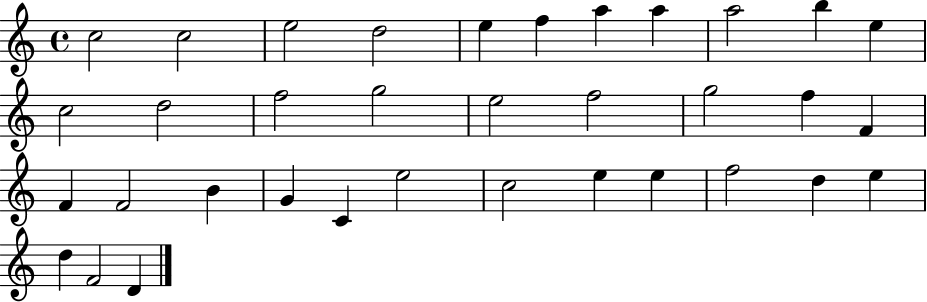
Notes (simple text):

C5/h C5/h E5/h D5/h E5/q F5/q A5/q A5/q A5/h B5/q E5/q C5/h D5/h F5/h G5/h E5/h F5/h G5/h F5/q F4/q F4/q F4/h B4/q G4/q C4/q E5/h C5/h E5/q E5/q F5/h D5/q E5/q D5/q F4/h D4/q